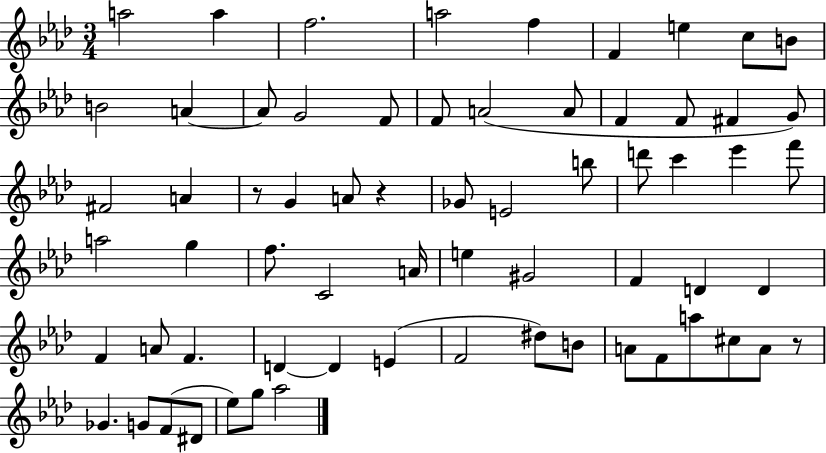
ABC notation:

X:1
T:
M:3/4
L:1/8
K:Ab
=a4 =a2 | f6 | =a4 f2 | F2 =e2 c =B |
=B4 =A2- | =A G4 F | F (=A4 =A | F2 F ^F2 G) |
^F4 =A2 | z G2 =A z2 | _G =E4 =b | =d' c'2 e'2 f' |
=a4 g2 | f3/2 C4 =A/2 | =e2 ^G4 | F2 =D2 =D2 |
F2 =A F3 | =D2- =D2 (=E2 | F4 ^d) =B | =A F =a ^c =A z |
_G3 =G (F ^D | e) g a4 |]